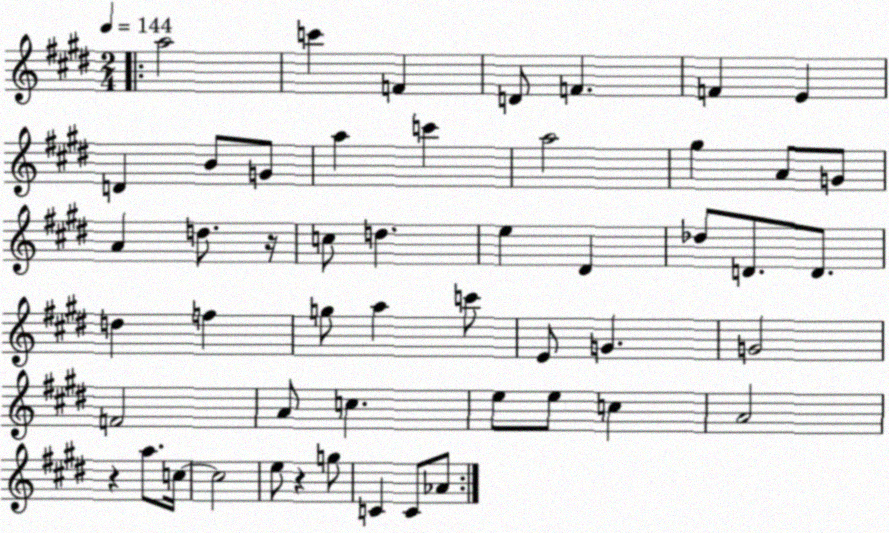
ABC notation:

X:1
T:
M:2/4
L:1/8
Q:1/4=144
K:E
|: a4 | =c'2 =F2 | =D =F3 | =F2 E2 |
=D2 B =G | a2 =c'2 | a4 | g2 A =G |
A2 =d3/2 z/2 | =c =d3 | e2 D2 | _d =D3/2 =D3/2 |
=d2 =f2 | =g a2 =c' | E =G3 | =G4 |
=F4 | A =c3 | e e =c2 | A4 |
z2 a3/2 =c/2- | =c4 | e z2 =g | =C2 =C _A :|